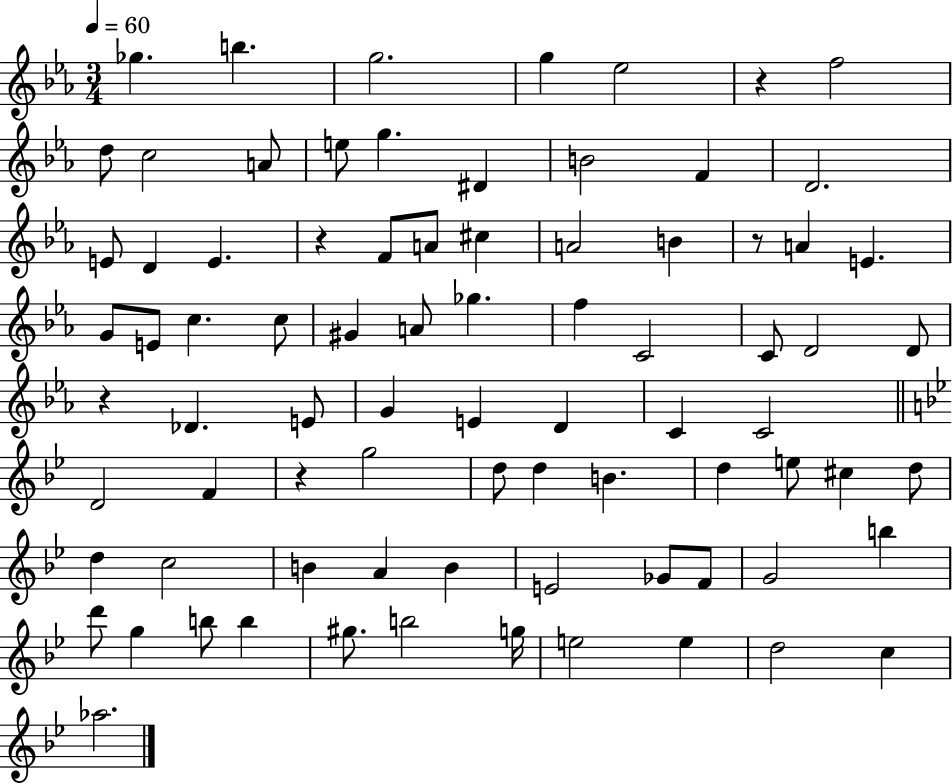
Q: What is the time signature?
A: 3/4